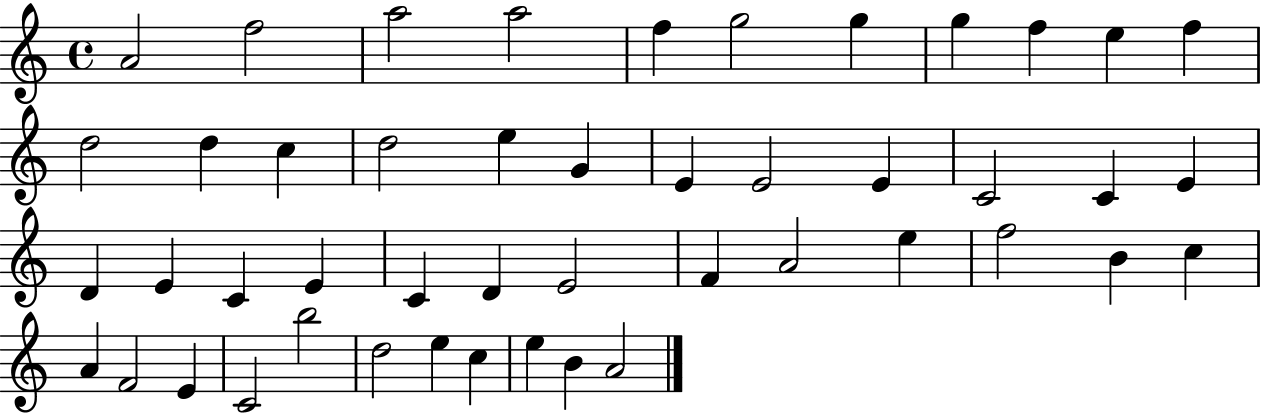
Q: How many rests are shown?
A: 0